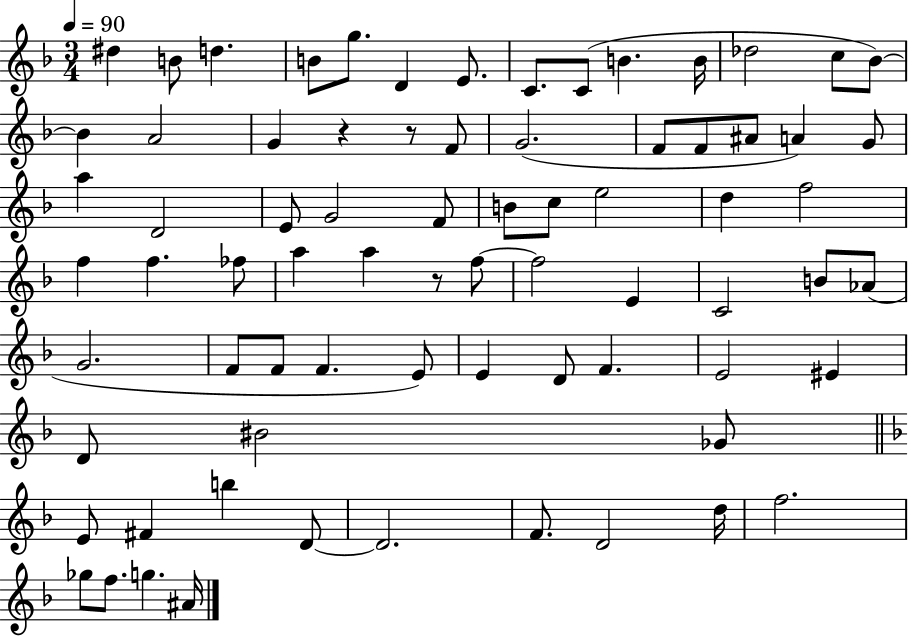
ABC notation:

X:1
T:
M:3/4
L:1/8
Q:1/4=90
K:F
^d2 =B =d3 | =B g3/2 D2 E3/2 | C3/2 (C =B3 =B/2 | _d4 c B-) |
B2 A4 | G2 z2 z F | (G6 | F F ^A =A2) G |
a2 D4 | E G4 F | =B c e4 | d2 f4 |
f2 f3 _f | a2 a2 z f- | f4 E2 | C4 =B (_A |
G6 | F F F3 E) | E2 D F3 | E4 ^E2 |
D ^B4 _G ||
K:F
E ^F2 =b2 D- | D6 | F3/2 D4 d/2 | f6 |
_g f3/2 =g3 ^A/2 |]